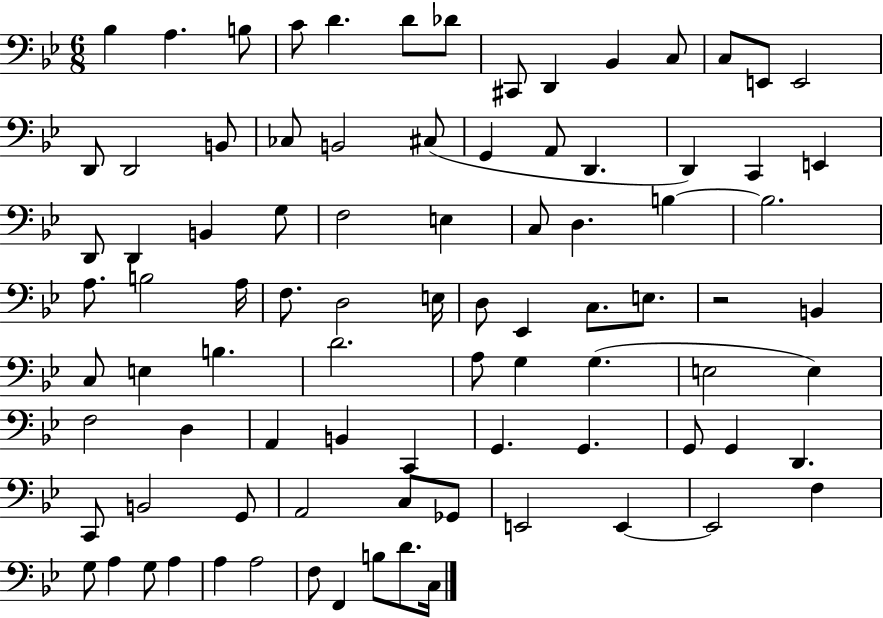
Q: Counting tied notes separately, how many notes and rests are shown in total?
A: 88